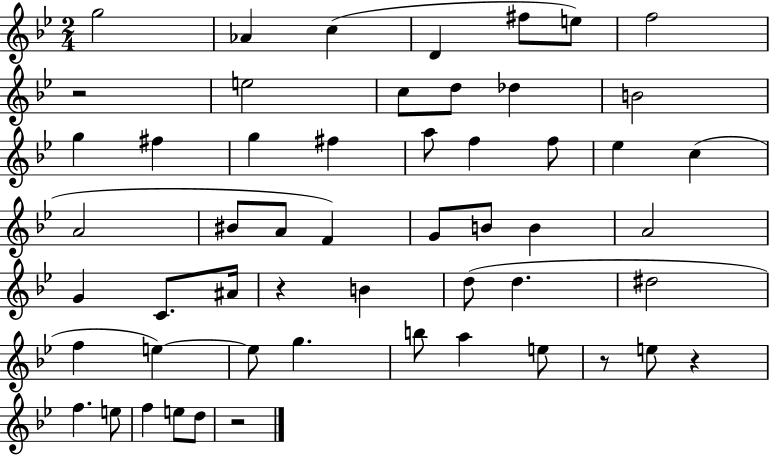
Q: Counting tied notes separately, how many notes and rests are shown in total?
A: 54